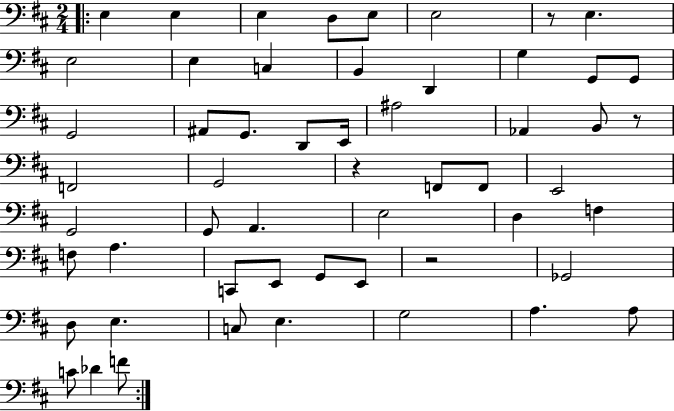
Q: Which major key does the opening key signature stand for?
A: D major